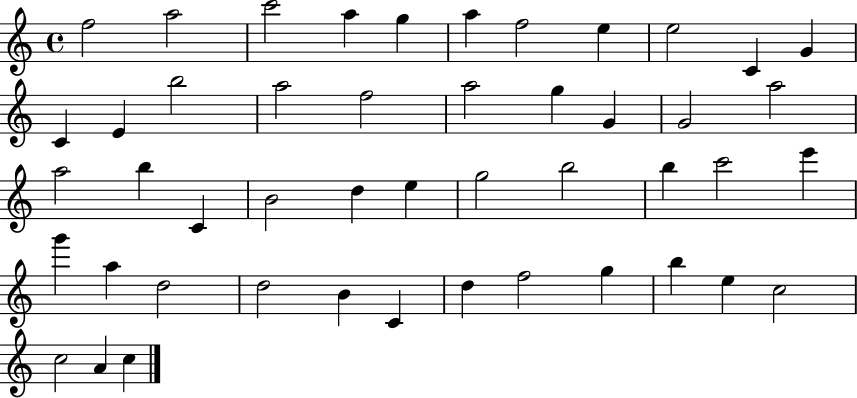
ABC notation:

X:1
T:
M:C
L:1/8
K:C
f4 a4 | c'4 a2 g2 | a2 f4 e2 | e4 C2 G2 |
C2 E2 b4 | a4 f4 | a4 g2 G2 | G4 a4 |
a4 b2 C2 | B4 d2 e2 | g4 b4 | b2 c'4 e'2 |
g'2 a2 d4 | d4 B2 C2 | d2 f4 g2 | b2 e2 c4 |
c4 A2 c2 |]